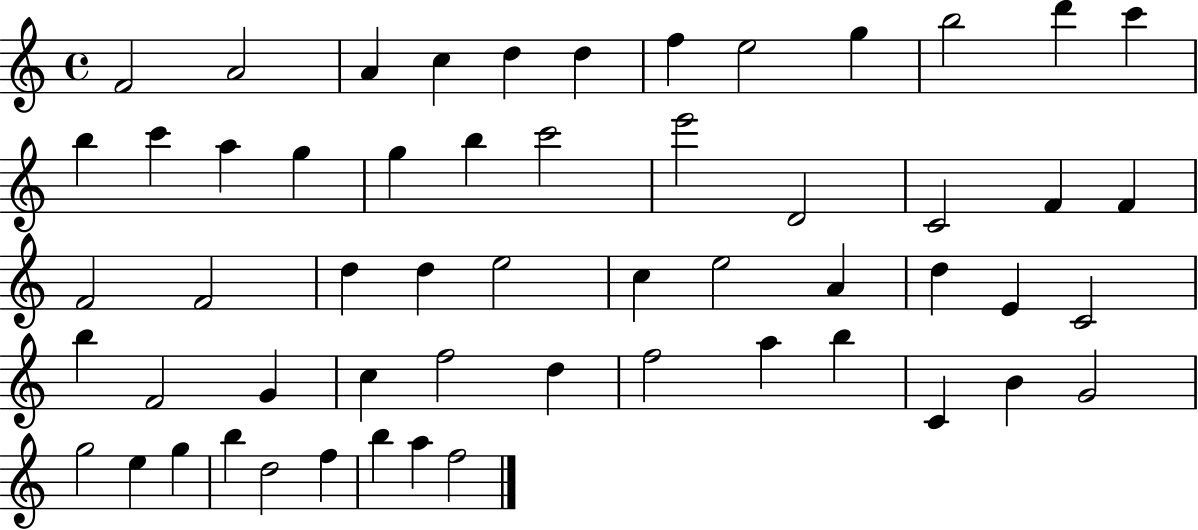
X:1
T:
M:C
L:1/8
K:C
F4 A4 | A2 c2 d2 d2 | f2 e4 g2 | b4 d'2 c'2 |
b2 c'2 a2 g2 | g2 b2 c'4 | e'4 D4 | C4 F2 F2 |
F4 F4 | d2 d2 e4 | c2 e4 A2 | d2 E2 C4 |
b2 F4 G2 | c2 f4 d2 | f4 a2 b2 | C2 B2 G4 |
g4 e2 g2 | b2 d4 f2 | b2 a2 f4 |]